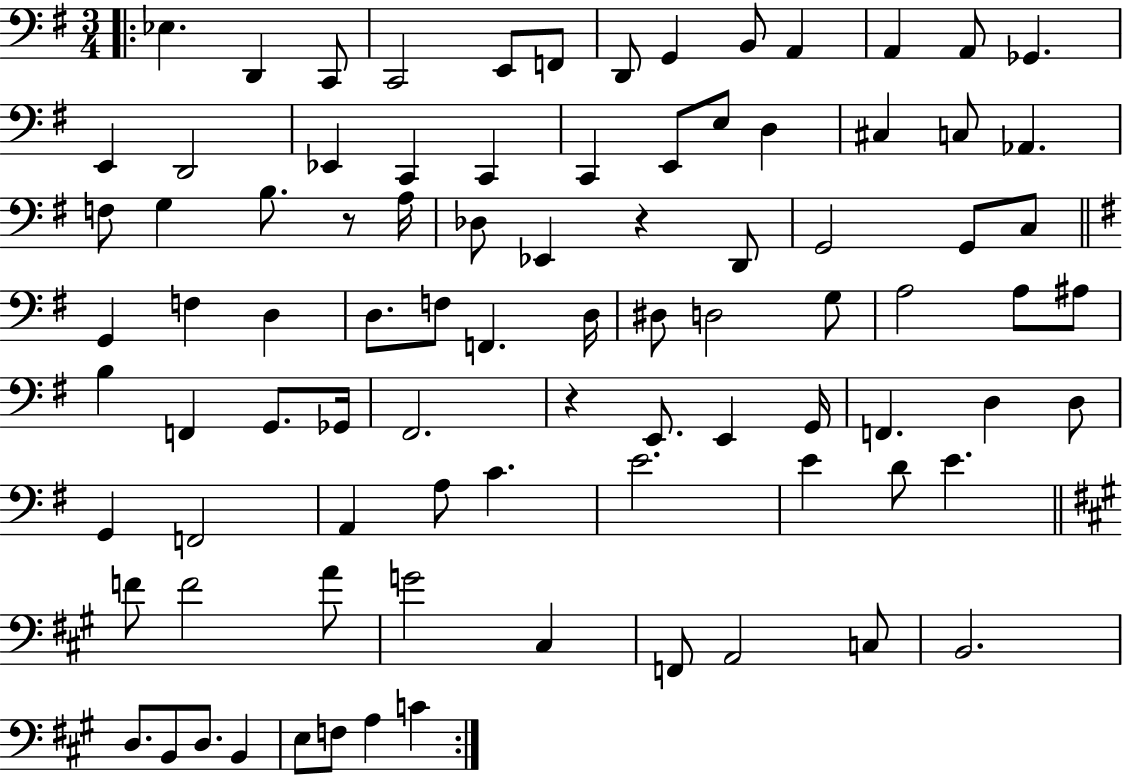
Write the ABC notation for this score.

X:1
T:
M:3/4
L:1/8
K:G clef=bass
|: _E,3 D,,2 C,, | C,,4 E,, =F,, | D,, G,,2 B,, A,,2 | A,,2 A,, _G,,3 |
E,,2 D,,4 | _E,,2 C,,2 C,,2 | C,,2 E,, E, D,2 | ^C,2 =C, _A,,3 |
=F, G,2 B,3/2 z A,/2 | _D, _E,,2 z2 =D,, | G,,4 G,, C, ||
K:G clef=bass
G,,2 =F,2 D,2 | D,3/2 =F, =F,,3 D,/2 | ^D, =D,4 G, | A,4 A, ^A, |
B,2 =F,,2 G,,3/2 _G,,/2 | F,,6 | z2 E,,3/2 E,,2 G,,/2 | =F,,3 D,2 D, |
G,,2 =F,,4 | A,,2 A, C3 | E6 | E2 D E3 ||
K:A clef=bass
=F =F4 A | =G4 C,2 | =F,, A,,4 =C, | B,,6 |
D,3/2 B,, D,3/2 B,,2 | E, =F, A,2 =C2 :|